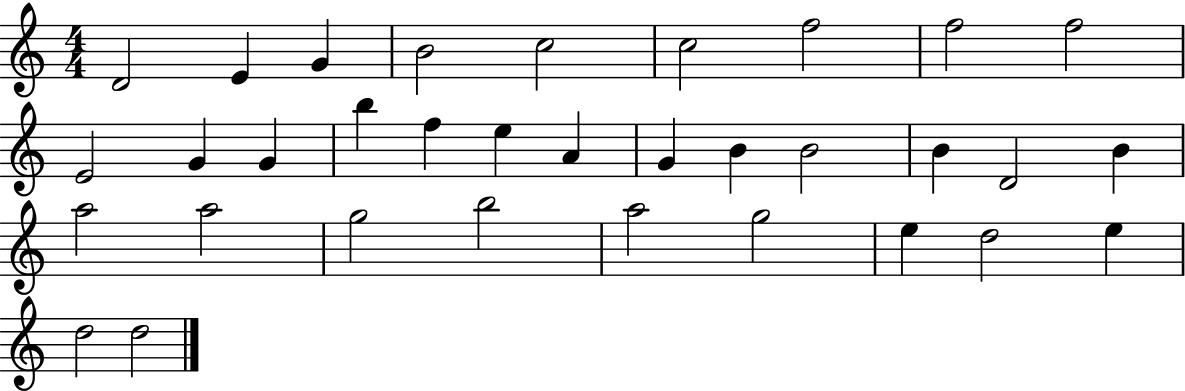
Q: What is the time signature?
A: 4/4